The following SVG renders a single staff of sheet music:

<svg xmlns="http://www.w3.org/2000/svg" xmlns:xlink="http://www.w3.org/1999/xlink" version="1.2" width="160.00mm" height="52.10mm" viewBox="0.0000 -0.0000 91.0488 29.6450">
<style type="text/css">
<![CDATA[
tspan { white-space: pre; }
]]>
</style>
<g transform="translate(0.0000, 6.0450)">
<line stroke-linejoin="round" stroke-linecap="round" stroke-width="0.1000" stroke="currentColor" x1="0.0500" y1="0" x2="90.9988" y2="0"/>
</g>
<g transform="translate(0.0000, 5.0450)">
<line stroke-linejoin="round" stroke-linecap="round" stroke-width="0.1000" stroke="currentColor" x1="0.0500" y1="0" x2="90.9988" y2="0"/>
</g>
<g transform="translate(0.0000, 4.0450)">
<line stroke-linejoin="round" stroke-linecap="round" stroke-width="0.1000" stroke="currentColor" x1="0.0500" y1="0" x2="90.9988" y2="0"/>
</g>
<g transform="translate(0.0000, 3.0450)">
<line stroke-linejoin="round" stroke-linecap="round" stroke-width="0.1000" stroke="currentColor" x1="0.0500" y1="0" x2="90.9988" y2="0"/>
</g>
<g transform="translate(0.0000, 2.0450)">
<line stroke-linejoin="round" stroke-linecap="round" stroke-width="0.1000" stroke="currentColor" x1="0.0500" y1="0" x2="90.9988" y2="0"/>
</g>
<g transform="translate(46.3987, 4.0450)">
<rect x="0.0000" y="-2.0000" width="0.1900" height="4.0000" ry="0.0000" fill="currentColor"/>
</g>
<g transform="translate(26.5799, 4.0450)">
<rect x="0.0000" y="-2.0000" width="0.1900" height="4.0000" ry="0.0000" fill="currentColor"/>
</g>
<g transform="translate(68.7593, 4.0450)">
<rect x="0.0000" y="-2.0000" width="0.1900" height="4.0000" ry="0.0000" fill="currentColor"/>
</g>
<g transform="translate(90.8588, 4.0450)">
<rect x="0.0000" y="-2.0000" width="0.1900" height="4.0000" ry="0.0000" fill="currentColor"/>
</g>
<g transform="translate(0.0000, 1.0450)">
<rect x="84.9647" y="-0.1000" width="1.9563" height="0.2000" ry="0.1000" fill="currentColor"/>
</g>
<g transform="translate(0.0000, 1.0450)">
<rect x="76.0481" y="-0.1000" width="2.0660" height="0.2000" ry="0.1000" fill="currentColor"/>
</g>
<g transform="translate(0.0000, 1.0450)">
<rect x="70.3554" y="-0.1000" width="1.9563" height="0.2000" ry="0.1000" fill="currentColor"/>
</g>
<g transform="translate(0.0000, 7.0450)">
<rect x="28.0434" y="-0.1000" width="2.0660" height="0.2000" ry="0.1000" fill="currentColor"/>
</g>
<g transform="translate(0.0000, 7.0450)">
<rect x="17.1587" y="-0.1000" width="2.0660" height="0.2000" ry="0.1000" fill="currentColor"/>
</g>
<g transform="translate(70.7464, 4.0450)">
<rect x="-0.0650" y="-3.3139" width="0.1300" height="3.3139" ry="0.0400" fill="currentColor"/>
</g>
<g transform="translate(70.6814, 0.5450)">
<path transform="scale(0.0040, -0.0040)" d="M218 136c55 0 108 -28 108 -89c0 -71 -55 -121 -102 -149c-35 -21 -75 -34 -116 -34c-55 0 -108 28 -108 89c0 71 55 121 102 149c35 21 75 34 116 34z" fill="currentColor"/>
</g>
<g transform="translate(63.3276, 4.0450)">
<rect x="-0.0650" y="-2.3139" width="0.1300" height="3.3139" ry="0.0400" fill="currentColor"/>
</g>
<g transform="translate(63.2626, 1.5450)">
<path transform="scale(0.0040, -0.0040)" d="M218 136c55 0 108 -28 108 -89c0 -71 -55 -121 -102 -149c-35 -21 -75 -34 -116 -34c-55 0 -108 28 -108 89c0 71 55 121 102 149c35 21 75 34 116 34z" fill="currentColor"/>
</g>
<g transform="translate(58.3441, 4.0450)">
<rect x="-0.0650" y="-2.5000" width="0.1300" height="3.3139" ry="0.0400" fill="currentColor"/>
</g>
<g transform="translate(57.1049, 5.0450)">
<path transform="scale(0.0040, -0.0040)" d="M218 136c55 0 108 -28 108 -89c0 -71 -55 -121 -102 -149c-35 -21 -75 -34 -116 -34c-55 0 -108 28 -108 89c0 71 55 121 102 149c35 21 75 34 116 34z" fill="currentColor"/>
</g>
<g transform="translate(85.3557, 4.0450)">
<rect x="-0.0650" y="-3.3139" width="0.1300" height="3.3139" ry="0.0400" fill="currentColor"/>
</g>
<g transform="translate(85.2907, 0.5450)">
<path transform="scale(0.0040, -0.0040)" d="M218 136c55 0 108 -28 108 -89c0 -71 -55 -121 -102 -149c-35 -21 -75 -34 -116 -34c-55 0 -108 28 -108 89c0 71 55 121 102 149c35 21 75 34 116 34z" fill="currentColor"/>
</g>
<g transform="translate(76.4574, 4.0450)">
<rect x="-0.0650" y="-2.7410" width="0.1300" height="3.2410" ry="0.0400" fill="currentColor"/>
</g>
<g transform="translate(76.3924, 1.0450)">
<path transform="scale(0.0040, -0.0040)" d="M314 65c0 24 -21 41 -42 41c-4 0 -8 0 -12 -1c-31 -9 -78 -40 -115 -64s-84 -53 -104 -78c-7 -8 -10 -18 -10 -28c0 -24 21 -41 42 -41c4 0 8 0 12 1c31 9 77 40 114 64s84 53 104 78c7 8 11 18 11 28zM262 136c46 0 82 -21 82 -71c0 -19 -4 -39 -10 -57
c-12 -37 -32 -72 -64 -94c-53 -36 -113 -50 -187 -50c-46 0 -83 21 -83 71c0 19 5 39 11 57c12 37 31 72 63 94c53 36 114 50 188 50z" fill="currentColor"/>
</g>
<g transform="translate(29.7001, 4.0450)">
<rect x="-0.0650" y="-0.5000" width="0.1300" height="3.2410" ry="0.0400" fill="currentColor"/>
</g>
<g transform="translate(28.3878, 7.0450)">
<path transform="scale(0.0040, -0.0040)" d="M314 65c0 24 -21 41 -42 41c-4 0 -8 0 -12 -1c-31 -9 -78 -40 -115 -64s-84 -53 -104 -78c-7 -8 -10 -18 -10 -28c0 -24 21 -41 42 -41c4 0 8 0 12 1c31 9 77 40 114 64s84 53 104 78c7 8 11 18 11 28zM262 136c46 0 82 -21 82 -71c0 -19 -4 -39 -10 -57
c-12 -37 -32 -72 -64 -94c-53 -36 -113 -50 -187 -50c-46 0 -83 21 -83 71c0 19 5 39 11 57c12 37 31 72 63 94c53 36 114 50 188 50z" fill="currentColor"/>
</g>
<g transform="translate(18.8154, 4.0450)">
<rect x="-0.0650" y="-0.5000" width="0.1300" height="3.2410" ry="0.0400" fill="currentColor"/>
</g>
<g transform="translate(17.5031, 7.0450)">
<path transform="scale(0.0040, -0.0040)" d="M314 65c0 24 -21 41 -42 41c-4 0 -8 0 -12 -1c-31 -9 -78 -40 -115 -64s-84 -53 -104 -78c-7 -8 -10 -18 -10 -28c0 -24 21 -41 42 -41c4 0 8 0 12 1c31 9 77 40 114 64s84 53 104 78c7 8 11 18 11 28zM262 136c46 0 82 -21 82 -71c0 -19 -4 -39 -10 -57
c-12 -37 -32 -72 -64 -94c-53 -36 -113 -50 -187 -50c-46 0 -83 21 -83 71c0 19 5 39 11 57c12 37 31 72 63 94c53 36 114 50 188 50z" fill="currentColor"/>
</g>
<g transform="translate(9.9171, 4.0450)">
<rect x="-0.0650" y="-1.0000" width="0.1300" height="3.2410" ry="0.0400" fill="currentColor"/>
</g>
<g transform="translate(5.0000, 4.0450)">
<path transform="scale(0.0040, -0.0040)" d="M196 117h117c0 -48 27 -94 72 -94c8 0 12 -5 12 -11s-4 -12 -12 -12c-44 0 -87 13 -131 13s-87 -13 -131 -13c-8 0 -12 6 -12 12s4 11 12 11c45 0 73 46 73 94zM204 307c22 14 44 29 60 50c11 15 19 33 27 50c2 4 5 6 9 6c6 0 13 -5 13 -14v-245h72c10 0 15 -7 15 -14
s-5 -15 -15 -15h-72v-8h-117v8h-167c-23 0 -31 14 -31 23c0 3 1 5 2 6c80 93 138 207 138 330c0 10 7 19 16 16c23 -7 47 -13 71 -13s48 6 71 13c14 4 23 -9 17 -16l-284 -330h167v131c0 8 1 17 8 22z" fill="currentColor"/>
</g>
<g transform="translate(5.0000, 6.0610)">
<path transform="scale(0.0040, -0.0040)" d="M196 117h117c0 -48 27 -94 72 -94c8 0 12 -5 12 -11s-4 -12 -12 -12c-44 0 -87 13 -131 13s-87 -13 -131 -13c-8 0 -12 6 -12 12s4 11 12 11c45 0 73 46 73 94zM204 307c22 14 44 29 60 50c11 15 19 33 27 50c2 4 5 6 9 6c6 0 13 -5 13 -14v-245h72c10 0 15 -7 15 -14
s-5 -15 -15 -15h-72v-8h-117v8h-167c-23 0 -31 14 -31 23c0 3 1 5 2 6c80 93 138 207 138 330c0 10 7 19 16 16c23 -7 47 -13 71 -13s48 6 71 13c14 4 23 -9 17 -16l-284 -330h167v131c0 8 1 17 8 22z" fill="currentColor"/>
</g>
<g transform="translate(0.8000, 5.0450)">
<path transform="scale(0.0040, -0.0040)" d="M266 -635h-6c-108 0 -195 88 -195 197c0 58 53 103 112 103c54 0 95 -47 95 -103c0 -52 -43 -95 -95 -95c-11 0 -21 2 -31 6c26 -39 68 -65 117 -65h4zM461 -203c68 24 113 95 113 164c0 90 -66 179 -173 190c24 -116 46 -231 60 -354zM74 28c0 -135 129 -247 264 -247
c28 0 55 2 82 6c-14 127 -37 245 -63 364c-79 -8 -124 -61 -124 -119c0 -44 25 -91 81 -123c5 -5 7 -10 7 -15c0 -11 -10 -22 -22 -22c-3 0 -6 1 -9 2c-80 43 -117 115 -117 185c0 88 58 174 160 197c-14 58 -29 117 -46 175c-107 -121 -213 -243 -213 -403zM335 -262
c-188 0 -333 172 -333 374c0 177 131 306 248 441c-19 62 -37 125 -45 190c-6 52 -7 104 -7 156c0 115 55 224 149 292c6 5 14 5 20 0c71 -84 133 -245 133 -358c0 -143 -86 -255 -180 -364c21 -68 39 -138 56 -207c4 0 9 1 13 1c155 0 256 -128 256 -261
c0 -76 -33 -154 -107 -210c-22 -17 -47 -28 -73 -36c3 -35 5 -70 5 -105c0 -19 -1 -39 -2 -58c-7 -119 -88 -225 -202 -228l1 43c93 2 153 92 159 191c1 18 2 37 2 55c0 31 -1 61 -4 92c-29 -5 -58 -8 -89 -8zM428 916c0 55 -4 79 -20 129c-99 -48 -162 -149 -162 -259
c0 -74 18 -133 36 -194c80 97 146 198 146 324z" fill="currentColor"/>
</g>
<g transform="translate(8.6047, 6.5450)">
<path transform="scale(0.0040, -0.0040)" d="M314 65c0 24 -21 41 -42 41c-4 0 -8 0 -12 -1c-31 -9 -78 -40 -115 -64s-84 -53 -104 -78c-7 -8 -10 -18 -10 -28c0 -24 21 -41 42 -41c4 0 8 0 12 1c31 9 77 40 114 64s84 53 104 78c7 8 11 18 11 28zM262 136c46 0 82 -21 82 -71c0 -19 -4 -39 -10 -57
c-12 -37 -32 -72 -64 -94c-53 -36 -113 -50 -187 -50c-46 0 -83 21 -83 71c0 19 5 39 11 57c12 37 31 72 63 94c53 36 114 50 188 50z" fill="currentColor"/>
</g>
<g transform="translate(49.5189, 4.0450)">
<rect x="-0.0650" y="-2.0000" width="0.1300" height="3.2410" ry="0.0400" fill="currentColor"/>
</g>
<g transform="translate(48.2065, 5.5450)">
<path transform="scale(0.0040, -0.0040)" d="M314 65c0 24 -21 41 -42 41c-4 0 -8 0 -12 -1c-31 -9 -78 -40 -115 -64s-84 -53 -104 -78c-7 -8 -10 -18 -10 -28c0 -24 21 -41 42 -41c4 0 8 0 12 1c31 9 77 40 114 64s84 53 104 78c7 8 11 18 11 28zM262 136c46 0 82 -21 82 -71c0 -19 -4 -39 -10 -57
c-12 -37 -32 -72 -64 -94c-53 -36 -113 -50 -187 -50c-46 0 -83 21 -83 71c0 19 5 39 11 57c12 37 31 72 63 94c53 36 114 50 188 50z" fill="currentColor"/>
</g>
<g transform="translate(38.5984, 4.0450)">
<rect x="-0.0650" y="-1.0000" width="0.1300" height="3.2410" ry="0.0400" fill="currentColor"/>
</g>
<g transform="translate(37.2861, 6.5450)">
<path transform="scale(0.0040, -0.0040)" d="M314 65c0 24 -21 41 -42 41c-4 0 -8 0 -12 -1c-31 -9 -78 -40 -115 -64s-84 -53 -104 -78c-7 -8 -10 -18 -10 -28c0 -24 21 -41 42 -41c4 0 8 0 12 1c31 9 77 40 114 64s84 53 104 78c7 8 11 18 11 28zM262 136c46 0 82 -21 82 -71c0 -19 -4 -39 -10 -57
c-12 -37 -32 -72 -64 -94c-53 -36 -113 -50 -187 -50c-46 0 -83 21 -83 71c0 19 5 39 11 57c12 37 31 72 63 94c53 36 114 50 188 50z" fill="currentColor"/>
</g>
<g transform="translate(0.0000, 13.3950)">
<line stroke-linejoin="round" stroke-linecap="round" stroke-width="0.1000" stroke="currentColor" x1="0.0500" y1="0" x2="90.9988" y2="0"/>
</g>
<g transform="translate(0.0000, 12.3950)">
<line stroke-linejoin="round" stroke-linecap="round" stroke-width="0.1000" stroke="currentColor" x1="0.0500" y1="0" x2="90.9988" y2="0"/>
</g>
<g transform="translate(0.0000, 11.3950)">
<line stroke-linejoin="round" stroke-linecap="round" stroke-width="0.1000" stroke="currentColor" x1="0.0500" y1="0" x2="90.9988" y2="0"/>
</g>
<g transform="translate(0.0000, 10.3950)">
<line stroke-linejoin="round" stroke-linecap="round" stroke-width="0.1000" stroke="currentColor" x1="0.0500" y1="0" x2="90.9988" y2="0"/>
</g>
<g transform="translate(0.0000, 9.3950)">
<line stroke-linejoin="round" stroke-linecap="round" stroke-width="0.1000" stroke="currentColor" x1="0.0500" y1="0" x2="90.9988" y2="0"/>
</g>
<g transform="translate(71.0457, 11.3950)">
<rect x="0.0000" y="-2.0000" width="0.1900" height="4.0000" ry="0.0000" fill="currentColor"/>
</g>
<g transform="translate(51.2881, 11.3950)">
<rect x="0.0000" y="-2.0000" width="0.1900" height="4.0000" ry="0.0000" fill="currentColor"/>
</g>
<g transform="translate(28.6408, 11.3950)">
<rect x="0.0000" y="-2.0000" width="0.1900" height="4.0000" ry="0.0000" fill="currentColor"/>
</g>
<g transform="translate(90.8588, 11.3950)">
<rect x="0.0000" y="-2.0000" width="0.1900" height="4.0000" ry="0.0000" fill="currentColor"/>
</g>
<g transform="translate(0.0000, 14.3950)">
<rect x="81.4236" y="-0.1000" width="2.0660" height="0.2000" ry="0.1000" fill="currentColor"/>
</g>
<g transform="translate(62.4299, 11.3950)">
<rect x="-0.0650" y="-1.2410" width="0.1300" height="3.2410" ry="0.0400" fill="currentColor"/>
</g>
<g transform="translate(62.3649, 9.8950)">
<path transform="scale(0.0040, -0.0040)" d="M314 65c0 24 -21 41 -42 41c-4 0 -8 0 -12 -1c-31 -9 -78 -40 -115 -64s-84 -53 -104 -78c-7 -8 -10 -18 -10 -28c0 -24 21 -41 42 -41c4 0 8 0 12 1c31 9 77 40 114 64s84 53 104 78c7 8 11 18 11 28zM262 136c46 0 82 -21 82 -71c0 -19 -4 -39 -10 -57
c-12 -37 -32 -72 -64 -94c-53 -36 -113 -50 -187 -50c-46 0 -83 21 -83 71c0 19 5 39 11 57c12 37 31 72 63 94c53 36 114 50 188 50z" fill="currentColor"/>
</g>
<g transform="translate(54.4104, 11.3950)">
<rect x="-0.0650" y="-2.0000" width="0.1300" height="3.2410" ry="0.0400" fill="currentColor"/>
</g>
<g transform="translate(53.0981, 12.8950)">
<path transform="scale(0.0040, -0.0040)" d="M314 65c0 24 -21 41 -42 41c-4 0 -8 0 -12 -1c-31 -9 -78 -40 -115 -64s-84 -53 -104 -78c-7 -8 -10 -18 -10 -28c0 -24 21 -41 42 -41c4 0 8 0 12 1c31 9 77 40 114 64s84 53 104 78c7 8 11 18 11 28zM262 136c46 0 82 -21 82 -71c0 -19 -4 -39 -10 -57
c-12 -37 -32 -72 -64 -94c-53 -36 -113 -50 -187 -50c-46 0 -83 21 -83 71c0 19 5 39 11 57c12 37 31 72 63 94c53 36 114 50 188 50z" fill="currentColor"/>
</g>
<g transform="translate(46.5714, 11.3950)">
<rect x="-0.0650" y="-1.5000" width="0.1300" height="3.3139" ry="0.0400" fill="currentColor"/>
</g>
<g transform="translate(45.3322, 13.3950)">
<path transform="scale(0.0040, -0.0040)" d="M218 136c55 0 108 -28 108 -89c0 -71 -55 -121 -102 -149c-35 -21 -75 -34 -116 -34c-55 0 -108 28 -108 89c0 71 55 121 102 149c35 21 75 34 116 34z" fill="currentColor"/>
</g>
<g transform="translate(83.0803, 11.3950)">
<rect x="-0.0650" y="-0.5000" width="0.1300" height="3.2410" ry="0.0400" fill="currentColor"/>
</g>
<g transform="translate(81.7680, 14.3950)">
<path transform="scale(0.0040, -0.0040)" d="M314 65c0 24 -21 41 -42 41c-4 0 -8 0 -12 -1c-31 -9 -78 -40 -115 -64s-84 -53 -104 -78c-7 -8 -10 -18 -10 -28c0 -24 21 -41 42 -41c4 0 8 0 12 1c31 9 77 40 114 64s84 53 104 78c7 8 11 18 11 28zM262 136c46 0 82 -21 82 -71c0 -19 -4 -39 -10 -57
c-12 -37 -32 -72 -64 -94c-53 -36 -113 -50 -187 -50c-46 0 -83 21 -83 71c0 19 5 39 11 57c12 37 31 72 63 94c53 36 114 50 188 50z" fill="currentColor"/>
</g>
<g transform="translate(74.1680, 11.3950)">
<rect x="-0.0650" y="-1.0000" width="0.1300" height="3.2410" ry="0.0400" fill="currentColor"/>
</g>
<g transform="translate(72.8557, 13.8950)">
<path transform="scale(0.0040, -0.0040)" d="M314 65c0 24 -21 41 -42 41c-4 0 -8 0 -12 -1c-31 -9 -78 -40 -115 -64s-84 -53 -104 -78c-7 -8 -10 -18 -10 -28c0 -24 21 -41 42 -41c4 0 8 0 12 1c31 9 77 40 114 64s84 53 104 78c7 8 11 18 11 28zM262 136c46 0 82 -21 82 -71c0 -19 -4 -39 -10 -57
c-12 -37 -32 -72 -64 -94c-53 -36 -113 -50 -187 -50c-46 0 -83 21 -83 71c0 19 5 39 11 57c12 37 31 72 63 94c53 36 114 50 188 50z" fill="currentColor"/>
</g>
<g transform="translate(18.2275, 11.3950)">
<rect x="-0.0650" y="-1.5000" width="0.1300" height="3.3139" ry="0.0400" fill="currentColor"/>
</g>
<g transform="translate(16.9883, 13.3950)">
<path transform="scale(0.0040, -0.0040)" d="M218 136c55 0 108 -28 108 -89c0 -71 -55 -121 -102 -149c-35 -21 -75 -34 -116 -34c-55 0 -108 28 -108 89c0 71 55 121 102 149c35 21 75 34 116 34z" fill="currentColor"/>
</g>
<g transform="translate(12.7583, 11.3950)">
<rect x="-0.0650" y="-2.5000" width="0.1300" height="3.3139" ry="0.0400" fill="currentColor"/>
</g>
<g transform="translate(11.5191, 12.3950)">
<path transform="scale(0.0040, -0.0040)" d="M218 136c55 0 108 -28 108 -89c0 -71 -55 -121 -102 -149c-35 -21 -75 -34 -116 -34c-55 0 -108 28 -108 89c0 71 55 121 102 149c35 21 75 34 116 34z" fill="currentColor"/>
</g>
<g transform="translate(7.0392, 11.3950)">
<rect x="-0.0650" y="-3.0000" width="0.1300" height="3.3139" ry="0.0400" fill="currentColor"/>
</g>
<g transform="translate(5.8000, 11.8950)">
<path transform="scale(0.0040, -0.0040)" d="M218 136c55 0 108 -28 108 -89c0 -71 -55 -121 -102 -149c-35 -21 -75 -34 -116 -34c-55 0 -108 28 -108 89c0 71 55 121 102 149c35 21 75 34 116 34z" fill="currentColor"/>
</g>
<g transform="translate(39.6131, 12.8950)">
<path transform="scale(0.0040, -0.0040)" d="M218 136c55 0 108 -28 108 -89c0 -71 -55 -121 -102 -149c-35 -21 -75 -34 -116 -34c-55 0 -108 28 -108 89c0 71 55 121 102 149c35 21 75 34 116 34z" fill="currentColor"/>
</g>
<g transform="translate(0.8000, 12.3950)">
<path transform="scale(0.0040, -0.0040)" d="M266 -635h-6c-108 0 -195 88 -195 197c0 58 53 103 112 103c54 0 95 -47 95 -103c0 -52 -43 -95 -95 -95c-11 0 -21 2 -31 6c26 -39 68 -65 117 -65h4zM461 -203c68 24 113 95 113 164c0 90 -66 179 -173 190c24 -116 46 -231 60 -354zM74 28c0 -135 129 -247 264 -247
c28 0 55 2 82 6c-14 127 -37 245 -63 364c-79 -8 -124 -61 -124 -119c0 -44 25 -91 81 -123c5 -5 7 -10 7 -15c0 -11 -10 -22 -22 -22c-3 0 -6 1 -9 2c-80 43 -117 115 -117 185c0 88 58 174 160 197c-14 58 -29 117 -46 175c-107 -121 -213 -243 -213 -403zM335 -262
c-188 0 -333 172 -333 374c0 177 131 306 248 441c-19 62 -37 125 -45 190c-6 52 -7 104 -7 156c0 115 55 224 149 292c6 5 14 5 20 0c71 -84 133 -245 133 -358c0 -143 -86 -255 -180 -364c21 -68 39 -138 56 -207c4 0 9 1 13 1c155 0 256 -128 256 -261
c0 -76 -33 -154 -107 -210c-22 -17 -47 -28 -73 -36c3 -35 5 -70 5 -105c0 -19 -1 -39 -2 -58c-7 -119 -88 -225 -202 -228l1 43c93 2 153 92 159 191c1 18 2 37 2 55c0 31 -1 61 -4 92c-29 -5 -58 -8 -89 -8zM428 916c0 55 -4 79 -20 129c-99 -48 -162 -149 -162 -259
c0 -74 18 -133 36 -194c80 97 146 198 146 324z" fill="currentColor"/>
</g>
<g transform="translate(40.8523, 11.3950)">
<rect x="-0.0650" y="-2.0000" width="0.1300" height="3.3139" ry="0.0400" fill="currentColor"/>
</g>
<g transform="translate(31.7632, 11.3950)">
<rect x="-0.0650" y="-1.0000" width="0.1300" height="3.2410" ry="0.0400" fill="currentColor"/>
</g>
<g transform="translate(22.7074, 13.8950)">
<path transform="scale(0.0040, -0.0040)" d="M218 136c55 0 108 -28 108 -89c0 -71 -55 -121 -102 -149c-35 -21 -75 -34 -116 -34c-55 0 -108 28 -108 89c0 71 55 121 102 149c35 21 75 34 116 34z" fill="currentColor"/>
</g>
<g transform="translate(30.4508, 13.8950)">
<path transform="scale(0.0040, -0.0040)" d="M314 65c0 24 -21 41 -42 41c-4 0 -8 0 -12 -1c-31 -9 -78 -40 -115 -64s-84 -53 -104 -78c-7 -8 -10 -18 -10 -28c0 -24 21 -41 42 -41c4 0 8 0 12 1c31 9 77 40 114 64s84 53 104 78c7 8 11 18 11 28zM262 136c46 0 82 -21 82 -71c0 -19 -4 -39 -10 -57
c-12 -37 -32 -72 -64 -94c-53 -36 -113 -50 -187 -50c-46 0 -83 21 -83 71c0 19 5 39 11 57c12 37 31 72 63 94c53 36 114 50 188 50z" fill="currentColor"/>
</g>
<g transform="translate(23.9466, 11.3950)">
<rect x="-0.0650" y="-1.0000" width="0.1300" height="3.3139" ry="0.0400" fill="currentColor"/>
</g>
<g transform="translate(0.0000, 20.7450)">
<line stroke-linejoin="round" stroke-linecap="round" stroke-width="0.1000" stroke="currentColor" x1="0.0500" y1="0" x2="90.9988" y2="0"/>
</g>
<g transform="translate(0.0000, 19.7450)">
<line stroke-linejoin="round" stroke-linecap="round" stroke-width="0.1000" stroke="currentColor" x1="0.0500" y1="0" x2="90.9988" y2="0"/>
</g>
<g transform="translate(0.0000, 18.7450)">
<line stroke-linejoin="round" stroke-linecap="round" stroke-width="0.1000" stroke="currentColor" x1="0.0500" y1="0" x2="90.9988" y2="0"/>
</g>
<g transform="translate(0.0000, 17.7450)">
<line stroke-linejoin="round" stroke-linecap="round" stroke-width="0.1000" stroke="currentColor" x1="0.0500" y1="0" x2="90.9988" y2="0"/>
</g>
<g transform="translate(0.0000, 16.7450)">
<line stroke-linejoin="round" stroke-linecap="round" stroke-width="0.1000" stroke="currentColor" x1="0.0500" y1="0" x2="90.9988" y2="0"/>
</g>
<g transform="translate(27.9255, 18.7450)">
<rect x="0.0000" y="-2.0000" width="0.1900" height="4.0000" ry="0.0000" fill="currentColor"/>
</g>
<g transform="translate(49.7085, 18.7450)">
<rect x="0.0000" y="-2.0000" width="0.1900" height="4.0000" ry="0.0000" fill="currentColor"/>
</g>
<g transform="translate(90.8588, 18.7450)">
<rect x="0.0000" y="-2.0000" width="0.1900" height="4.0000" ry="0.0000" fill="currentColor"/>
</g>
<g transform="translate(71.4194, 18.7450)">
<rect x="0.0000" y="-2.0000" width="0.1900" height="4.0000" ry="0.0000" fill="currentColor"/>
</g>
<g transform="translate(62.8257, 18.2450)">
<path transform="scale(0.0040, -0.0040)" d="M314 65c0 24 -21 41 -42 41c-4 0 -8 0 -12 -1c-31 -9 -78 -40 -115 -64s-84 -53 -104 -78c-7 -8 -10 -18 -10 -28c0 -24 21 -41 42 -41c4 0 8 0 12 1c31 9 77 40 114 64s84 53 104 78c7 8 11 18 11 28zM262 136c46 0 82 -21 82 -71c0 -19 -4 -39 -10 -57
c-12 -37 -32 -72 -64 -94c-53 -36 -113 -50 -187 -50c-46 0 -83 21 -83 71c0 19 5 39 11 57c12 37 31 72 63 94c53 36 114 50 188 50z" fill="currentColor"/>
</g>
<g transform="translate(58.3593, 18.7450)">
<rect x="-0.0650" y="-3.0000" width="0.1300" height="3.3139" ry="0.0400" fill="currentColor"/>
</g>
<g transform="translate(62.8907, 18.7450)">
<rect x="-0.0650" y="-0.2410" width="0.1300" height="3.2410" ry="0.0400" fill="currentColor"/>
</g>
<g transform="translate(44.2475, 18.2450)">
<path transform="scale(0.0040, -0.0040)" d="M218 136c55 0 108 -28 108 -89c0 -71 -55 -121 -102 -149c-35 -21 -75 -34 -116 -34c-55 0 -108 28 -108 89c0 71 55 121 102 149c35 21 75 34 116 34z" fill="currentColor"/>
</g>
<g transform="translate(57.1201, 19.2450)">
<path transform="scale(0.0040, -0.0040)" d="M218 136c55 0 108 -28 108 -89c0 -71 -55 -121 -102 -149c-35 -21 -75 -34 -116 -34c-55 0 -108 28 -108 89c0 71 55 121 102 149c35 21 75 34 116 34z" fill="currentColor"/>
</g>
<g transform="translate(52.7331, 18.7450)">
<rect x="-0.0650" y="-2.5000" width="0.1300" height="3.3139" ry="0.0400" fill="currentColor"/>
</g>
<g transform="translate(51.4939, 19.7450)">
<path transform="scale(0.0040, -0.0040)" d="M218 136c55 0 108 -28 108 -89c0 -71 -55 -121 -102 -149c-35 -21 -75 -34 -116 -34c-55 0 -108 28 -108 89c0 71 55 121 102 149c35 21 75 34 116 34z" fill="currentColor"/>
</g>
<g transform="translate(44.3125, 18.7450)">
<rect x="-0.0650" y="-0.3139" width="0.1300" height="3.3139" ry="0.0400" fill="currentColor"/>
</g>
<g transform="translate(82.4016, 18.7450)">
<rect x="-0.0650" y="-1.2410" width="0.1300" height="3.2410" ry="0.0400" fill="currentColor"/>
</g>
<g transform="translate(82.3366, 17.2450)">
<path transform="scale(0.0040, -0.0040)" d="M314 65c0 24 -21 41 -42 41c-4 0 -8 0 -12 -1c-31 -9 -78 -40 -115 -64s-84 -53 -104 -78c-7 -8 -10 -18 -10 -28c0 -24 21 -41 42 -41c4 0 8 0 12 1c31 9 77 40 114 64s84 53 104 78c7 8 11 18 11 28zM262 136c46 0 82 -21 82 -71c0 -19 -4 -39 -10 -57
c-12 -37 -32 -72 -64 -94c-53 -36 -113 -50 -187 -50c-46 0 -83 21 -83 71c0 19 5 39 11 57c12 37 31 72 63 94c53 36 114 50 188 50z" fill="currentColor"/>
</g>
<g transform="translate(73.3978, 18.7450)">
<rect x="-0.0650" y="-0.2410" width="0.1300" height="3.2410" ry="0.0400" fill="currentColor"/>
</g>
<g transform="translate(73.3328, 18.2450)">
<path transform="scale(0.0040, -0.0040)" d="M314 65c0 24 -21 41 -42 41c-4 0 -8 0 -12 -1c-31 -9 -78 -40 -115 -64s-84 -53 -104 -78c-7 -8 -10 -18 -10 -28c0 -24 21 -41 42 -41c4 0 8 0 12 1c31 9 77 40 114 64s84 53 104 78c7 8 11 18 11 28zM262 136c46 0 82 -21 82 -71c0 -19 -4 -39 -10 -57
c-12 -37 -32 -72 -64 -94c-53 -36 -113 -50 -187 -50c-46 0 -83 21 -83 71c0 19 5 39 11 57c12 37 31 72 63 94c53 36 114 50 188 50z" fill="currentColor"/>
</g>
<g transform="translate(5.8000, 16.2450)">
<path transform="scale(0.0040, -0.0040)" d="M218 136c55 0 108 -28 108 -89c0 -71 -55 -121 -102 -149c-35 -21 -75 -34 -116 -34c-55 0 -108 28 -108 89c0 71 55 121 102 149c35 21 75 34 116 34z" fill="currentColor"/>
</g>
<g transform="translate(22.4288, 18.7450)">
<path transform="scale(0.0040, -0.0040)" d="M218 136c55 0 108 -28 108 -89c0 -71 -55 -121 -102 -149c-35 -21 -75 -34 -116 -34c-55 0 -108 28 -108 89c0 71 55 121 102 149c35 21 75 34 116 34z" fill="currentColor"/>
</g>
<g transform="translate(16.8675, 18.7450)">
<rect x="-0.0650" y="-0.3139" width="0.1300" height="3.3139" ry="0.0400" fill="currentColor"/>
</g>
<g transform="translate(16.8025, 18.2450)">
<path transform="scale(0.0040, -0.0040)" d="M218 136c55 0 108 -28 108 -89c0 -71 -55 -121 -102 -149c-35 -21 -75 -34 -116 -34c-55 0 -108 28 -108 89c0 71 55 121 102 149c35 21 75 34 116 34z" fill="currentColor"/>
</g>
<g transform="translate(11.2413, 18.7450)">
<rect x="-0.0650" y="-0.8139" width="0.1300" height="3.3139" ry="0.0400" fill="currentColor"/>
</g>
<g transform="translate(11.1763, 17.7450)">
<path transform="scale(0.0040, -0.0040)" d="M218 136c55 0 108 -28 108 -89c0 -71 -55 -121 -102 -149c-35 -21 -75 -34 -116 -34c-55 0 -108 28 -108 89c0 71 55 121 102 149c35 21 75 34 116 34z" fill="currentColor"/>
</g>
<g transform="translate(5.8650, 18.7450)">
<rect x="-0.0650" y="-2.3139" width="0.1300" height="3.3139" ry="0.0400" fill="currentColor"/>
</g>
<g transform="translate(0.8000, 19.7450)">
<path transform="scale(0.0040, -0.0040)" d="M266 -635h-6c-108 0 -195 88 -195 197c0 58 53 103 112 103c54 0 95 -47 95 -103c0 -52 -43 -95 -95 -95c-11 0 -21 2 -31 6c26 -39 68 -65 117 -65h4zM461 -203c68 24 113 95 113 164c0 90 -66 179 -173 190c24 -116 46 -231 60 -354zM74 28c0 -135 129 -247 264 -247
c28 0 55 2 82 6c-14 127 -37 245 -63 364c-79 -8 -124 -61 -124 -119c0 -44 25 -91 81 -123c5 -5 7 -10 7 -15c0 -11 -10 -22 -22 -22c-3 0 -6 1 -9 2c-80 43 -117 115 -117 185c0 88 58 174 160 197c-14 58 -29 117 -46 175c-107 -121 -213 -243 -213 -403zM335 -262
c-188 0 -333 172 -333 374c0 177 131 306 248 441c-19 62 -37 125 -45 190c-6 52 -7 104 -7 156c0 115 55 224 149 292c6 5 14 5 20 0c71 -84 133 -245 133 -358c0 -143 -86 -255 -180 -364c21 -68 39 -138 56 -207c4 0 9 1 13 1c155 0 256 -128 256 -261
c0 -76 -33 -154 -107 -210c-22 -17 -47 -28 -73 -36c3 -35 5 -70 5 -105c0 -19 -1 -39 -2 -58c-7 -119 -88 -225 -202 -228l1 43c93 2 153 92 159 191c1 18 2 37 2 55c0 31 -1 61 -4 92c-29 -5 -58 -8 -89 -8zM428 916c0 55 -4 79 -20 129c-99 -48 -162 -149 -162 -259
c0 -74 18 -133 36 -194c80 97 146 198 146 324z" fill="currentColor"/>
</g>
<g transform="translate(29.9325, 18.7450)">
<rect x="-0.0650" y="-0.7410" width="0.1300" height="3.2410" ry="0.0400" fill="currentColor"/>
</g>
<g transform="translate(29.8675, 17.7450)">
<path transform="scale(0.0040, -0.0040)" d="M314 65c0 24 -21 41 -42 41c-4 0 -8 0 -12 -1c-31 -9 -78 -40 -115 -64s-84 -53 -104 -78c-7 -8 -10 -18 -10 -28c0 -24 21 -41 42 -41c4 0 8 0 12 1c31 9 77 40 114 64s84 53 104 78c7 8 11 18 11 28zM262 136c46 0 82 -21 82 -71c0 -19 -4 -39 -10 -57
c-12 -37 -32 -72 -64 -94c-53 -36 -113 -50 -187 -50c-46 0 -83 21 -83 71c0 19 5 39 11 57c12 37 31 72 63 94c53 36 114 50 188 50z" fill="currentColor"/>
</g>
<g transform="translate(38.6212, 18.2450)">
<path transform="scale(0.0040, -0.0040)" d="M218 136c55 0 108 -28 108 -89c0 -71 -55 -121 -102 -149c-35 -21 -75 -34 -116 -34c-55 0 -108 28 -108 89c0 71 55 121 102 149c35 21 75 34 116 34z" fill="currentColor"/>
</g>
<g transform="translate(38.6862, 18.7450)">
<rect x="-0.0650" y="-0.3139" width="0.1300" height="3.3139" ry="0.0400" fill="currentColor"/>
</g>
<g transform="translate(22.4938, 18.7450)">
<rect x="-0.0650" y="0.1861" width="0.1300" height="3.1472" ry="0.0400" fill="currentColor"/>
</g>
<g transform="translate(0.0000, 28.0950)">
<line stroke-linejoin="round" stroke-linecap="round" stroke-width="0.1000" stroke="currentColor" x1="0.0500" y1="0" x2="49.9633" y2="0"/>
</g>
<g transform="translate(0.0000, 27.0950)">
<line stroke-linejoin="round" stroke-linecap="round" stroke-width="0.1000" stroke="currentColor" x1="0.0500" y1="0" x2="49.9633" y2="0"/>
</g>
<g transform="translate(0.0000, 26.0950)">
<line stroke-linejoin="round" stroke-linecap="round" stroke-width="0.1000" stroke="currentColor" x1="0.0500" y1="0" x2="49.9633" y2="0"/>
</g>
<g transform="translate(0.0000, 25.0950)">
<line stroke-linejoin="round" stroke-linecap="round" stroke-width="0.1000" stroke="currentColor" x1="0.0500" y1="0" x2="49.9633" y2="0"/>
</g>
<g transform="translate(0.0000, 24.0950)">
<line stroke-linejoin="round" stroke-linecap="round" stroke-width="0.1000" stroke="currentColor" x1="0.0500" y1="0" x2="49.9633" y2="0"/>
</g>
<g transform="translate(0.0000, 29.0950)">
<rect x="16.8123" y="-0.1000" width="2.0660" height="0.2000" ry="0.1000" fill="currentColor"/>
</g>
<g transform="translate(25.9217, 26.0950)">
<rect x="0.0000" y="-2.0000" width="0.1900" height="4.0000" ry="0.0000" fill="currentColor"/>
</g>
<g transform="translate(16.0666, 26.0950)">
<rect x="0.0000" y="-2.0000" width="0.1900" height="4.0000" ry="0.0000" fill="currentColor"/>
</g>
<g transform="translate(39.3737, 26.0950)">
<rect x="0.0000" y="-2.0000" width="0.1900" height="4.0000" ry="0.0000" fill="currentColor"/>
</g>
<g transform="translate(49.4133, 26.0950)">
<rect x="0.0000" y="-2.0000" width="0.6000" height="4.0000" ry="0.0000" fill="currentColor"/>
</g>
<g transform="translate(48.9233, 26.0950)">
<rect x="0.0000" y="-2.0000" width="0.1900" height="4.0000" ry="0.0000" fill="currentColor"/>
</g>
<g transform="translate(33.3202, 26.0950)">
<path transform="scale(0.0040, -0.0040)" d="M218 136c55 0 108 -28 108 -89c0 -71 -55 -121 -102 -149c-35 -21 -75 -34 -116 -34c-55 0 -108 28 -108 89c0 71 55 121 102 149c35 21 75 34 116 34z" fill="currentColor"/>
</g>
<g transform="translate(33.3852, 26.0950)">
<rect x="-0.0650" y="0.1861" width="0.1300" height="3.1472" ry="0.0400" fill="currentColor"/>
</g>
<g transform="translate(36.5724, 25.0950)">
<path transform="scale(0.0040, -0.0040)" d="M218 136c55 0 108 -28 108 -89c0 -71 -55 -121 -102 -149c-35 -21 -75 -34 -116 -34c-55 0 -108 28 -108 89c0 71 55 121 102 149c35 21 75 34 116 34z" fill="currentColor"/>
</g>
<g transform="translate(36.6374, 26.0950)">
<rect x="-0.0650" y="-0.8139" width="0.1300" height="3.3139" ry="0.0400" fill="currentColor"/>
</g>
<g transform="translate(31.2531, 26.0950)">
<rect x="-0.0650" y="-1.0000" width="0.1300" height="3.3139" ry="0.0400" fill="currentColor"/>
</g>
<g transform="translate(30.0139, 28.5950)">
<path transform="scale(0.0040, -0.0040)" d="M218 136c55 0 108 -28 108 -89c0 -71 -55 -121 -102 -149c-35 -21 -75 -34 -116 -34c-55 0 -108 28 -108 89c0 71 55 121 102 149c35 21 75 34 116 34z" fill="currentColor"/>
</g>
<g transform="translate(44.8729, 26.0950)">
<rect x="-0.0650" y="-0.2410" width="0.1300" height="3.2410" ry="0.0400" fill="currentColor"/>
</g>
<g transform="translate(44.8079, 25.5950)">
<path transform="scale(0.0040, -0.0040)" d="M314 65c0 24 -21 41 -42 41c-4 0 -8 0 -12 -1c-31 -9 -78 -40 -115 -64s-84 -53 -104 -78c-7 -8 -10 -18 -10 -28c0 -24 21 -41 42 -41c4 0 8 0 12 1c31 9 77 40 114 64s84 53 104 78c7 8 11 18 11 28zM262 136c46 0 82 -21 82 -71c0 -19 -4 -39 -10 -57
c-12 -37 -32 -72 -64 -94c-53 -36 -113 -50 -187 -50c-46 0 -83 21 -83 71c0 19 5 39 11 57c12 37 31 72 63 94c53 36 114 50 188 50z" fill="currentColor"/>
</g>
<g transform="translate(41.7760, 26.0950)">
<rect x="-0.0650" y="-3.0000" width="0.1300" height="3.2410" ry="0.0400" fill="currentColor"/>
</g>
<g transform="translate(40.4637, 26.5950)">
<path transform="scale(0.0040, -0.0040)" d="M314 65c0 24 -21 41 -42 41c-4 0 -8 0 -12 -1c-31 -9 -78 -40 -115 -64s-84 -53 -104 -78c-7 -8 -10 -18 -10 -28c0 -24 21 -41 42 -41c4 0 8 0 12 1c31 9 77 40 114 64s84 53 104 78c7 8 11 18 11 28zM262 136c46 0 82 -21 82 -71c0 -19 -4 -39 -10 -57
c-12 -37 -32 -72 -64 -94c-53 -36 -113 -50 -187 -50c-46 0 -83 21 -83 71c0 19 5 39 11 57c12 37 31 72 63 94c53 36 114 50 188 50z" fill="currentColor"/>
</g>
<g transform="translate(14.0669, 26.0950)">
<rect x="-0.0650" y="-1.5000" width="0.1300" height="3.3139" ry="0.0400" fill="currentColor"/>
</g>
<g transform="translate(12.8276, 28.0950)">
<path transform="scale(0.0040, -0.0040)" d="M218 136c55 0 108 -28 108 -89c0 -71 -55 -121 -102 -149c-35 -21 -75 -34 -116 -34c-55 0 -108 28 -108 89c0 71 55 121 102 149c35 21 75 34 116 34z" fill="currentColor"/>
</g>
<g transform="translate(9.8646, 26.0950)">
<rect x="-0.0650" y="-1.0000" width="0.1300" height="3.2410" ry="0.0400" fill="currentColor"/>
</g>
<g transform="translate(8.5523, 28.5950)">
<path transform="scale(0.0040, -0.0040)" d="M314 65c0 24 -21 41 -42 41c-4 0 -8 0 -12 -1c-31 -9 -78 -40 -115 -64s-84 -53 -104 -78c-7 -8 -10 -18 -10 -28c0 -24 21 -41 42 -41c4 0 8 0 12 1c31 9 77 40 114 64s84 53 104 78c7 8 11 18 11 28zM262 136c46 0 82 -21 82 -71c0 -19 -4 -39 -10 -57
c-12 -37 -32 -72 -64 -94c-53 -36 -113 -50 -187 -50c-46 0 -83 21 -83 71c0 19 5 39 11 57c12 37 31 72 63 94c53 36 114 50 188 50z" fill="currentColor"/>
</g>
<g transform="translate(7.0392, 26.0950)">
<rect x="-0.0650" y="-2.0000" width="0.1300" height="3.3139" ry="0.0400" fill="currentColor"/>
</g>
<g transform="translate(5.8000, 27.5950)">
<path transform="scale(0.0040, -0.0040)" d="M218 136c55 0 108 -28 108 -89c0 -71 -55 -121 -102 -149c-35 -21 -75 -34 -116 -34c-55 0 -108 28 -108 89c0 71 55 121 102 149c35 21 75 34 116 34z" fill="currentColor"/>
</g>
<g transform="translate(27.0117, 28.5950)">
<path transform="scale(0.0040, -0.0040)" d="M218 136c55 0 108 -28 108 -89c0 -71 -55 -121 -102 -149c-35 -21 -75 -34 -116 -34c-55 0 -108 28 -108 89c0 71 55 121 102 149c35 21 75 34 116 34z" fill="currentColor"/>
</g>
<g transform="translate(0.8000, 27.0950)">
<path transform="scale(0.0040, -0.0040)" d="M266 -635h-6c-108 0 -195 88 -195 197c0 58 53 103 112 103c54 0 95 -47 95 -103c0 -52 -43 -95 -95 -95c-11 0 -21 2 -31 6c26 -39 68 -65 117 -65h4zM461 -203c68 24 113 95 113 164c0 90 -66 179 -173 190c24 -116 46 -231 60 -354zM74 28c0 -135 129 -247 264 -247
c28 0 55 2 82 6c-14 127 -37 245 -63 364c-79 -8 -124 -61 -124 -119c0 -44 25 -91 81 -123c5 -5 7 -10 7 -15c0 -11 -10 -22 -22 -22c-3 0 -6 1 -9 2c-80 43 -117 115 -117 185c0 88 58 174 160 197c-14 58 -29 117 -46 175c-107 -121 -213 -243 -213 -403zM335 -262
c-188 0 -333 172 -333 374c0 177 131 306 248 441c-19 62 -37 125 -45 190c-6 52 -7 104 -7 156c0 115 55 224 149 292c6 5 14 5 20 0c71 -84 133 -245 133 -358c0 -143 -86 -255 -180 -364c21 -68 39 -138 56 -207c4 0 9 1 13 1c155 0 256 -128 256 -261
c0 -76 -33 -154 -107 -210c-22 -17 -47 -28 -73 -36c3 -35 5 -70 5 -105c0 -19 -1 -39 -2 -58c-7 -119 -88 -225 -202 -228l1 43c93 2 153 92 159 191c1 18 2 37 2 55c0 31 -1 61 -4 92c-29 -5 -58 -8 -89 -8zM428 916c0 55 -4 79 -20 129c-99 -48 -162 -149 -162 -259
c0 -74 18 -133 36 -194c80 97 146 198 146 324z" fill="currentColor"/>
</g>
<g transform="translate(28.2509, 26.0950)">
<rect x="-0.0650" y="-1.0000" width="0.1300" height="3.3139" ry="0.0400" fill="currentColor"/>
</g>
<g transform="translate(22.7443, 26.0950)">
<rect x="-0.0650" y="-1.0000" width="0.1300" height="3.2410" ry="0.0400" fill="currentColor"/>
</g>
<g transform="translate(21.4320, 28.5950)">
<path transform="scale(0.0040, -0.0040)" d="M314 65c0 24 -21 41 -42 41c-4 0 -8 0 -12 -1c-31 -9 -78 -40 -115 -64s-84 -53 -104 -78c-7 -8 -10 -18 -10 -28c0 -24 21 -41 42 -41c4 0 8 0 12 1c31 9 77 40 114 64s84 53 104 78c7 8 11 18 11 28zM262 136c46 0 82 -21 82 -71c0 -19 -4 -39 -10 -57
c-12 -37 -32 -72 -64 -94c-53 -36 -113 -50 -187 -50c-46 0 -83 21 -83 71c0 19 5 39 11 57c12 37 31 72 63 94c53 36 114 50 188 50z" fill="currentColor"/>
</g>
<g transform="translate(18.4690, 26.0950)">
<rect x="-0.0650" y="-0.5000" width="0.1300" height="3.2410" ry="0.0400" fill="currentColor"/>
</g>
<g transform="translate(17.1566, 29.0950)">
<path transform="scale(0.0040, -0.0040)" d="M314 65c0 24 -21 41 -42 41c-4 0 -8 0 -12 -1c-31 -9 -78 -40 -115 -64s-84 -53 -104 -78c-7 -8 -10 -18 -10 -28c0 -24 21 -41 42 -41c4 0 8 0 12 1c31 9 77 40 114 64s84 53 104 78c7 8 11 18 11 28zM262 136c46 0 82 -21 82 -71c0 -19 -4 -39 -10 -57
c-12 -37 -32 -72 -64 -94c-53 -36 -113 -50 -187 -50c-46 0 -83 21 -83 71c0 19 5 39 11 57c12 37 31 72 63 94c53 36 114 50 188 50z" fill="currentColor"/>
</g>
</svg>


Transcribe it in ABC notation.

X:1
T:
M:4/4
L:1/8
K:C
D4 C4 | C4 D4 | F4 G2 g2 | b2 a4 b2 |
A2 G2 E2 D2 | D4 F2 E2 | F4 e4 | D4 C4 |
g2 d2 c2 B2 | d4 c2 c2 | G2 A2 c4 | c4 e4 |
F2 D4 E2 | C4 D4 | D2 D2 B2 d2 | A4 c4 |]